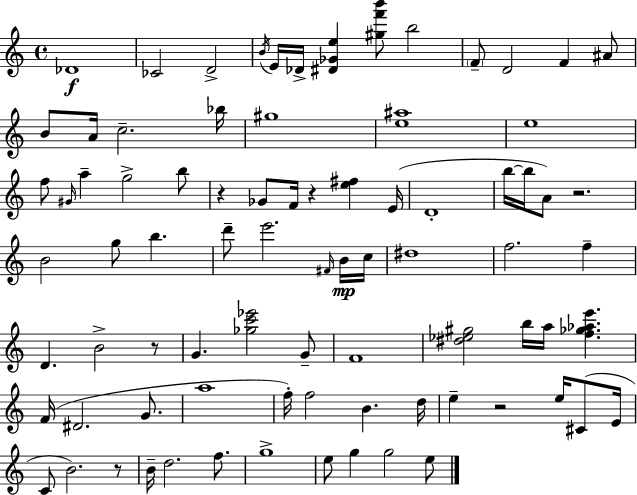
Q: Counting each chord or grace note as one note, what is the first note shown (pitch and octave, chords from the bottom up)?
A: Db4